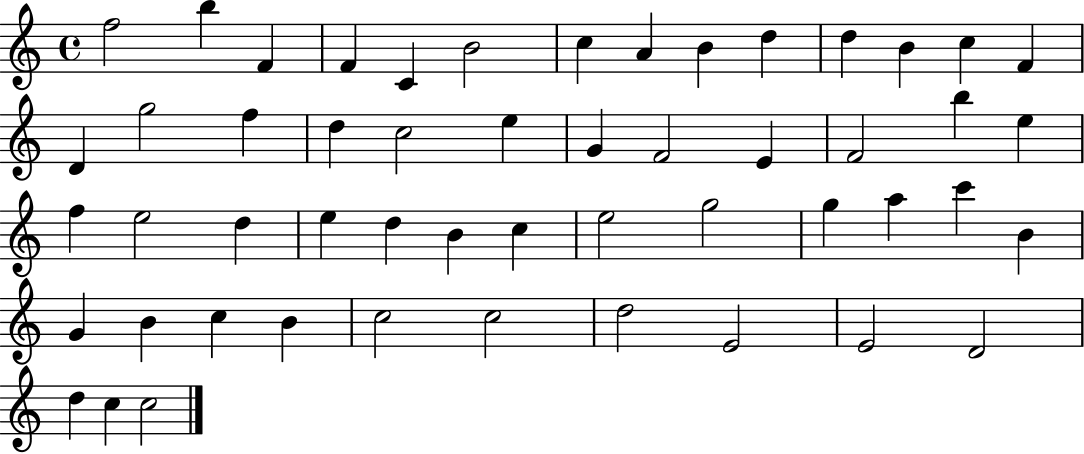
F5/h B5/q F4/q F4/q C4/q B4/h C5/q A4/q B4/q D5/q D5/q B4/q C5/q F4/q D4/q G5/h F5/q D5/q C5/h E5/q G4/q F4/h E4/q F4/h B5/q E5/q F5/q E5/h D5/q E5/q D5/q B4/q C5/q E5/h G5/h G5/q A5/q C6/q B4/q G4/q B4/q C5/q B4/q C5/h C5/h D5/h E4/h E4/h D4/h D5/q C5/q C5/h